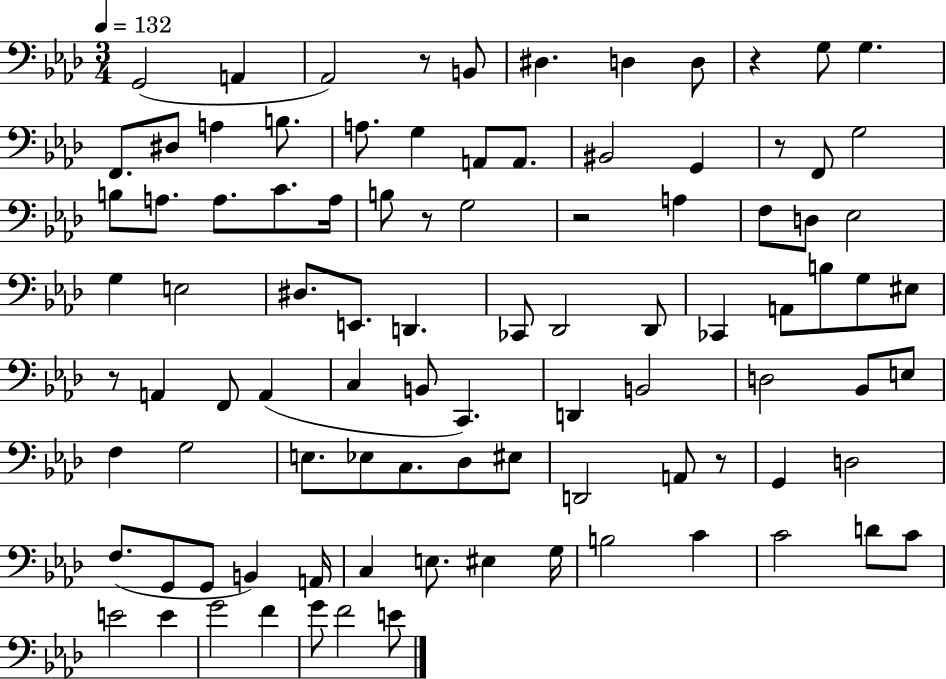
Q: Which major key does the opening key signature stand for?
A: Ab major